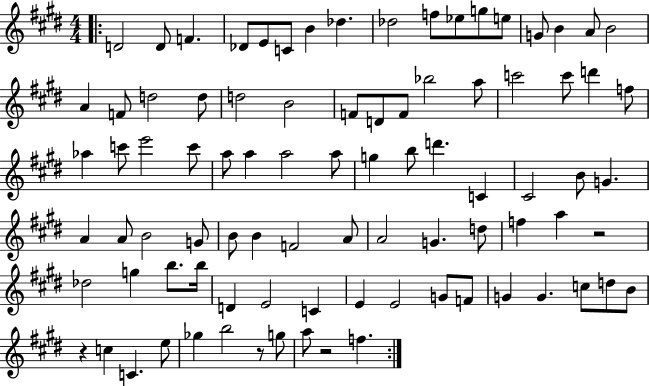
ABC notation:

X:1
T:
M:4/4
L:1/8
K:E
|: =D4 =D =F3 | _D E =C B2 _d3 | _d4 =f _e =g =e | =G B2 A B4 |
A2 =F =d4 =d | =d4 B4 | =F =D =F _b4 a | =c'4 =c' =d'2 =f |
_a2 =c' e'4 =c' | a a2 a4 a | =g2 b =d'3 =C2 | C4 B =G3 |
A2 A B4 =G | B B2 =F4 A | A4 =G3 =d | =f2 a2 z4 |
_d4 =g2 b3/2 b/2 | =D2 E4 =C2 | E2 E4 =G =F | =G2 =G3 =c =d B |
z2 =c2 =C3 e | _g2 b4 z =g | a z4 =f3 :|